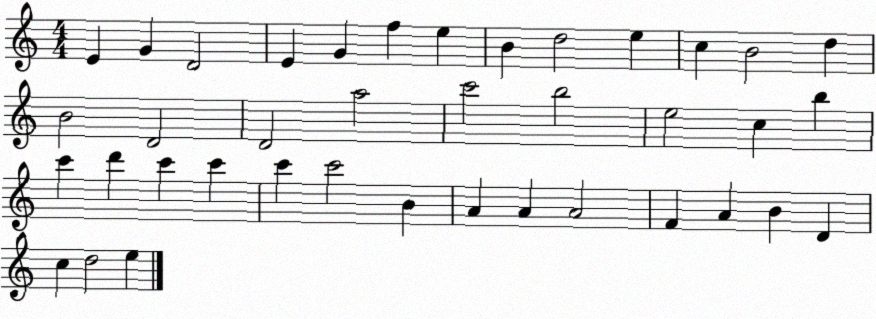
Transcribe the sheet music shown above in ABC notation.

X:1
T:
M:4/4
L:1/8
K:C
E2 G2 D4 | E2 G2 f2 e2 | B2 d4 e2 | c2 B4 d2 |
B4 D4 | D4 a4 | c'4 b4 | e4 c2 b2 |
c'2 d'2 c'2 c'2 | c'2 c'4 B2 | A2 A2 A4 | F2 A2 B2 D2 |
c2 d4 e2 |]